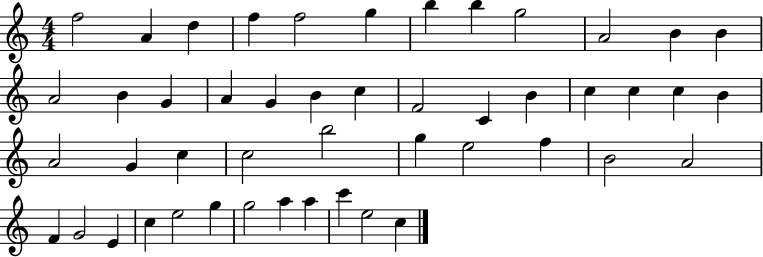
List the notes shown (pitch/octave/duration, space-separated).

F5/h A4/q D5/q F5/q F5/h G5/q B5/q B5/q G5/h A4/h B4/q B4/q A4/h B4/q G4/q A4/q G4/q B4/q C5/q F4/h C4/q B4/q C5/q C5/q C5/q B4/q A4/h G4/q C5/q C5/h B5/h G5/q E5/h F5/q B4/h A4/h F4/q G4/h E4/q C5/q E5/h G5/q G5/h A5/q A5/q C6/q E5/h C5/q